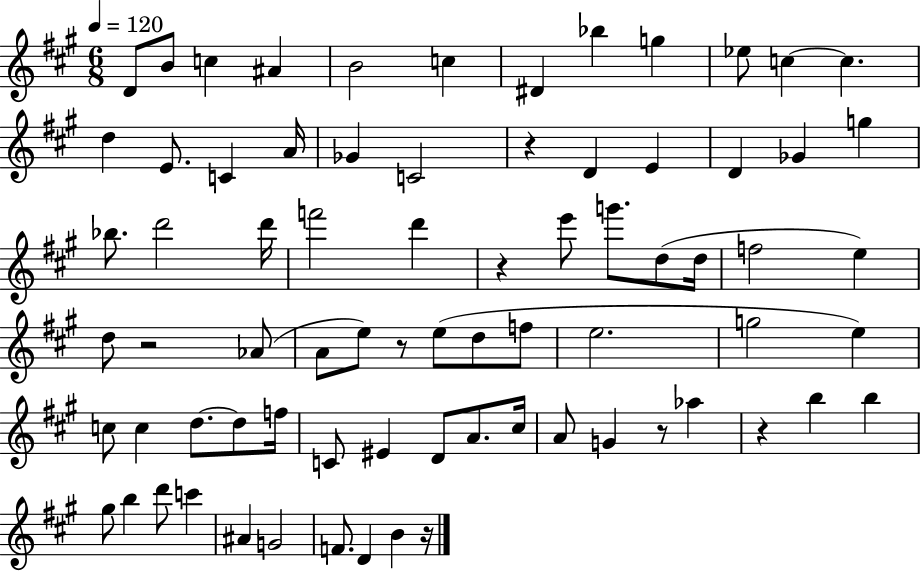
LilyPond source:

{
  \clef treble
  \numericTimeSignature
  \time 6/8
  \key a \major
  \tempo 4 = 120
  d'8 b'8 c''4 ais'4 | b'2 c''4 | dis'4 bes''4 g''4 | ees''8 c''4~ c''4. | \break d''4 e'8. c'4 a'16 | ges'4 c'2 | r4 d'4 e'4 | d'4 ges'4 g''4 | \break bes''8. d'''2 d'''16 | f'''2 d'''4 | r4 e'''8 g'''8. d''8( d''16 | f''2 e''4) | \break d''8 r2 aes'8( | a'8 e''8) r8 e''8( d''8 f''8 | e''2. | g''2 e''4) | \break c''8 c''4 d''8.~ d''8 f''16 | c'8 eis'4 d'8 a'8. cis''16 | a'8 g'4 r8 aes''4 | r4 b''4 b''4 | \break gis''8 b''4 d'''8 c'''4 | ais'4 g'2 | f'8. d'4 b'4 r16 | \bar "|."
}